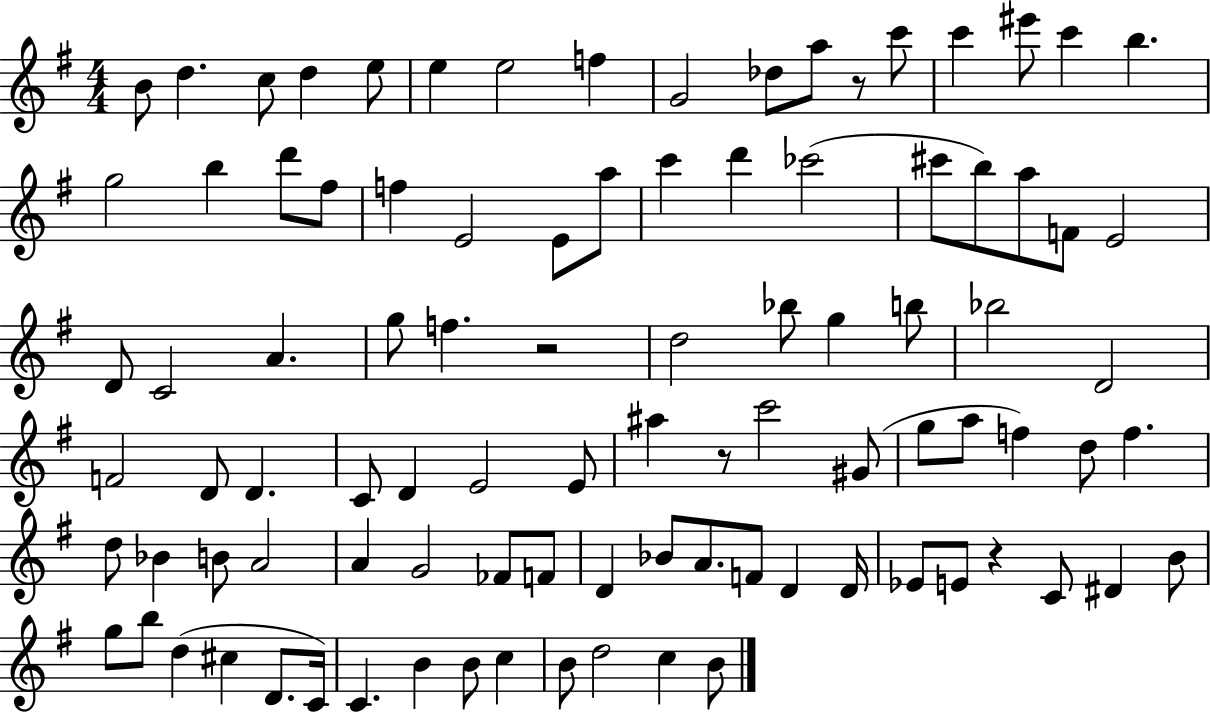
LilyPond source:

{
  \clef treble
  \numericTimeSignature
  \time 4/4
  \key g \major
  b'8 d''4. c''8 d''4 e''8 | e''4 e''2 f''4 | g'2 des''8 a''8 r8 c'''8 | c'''4 eis'''8 c'''4 b''4. | \break g''2 b''4 d'''8 fis''8 | f''4 e'2 e'8 a''8 | c'''4 d'''4 ces'''2( | cis'''8 b''8) a''8 f'8 e'2 | \break d'8 c'2 a'4. | g''8 f''4. r2 | d''2 bes''8 g''4 b''8 | bes''2 d'2 | \break f'2 d'8 d'4. | c'8 d'4 e'2 e'8 | ais''4 r8 c'''2 gis'8( | g''8 a''8 f''4) d''8 f''4. | \break d''8 bes'4 b'8 a'2 | a'4 g'2 fes'8 f'8 | d'4 bes'8 a'8. f'8 d'4 d'16 | ees'8 e'8 r4 c'8 dis'4 b'8 | \break g''8 b''8 d''4( cis''4 d'8. c'16) | c'4. b'4 b'8 c''4 | b'8 d''2 c''4 b'8 | \bar "|."
}